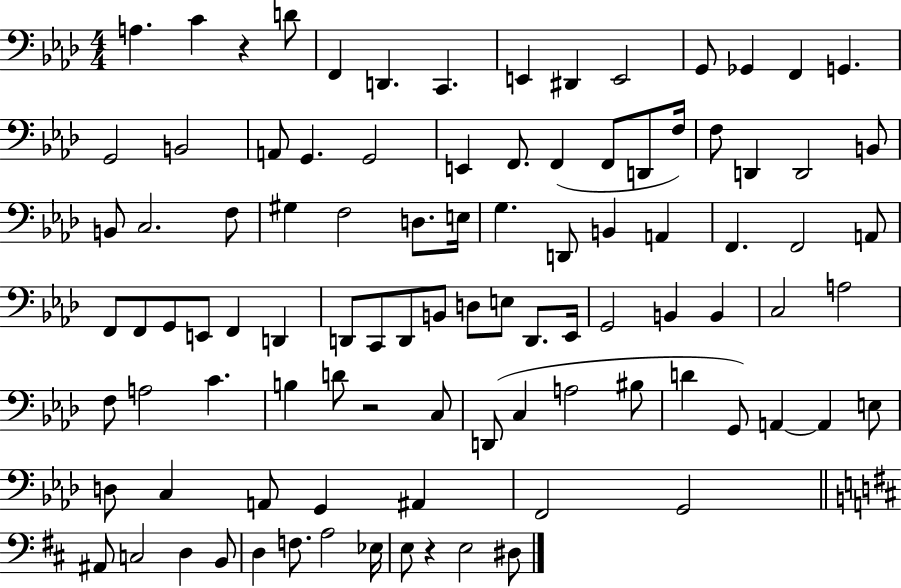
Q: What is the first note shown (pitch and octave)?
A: A3